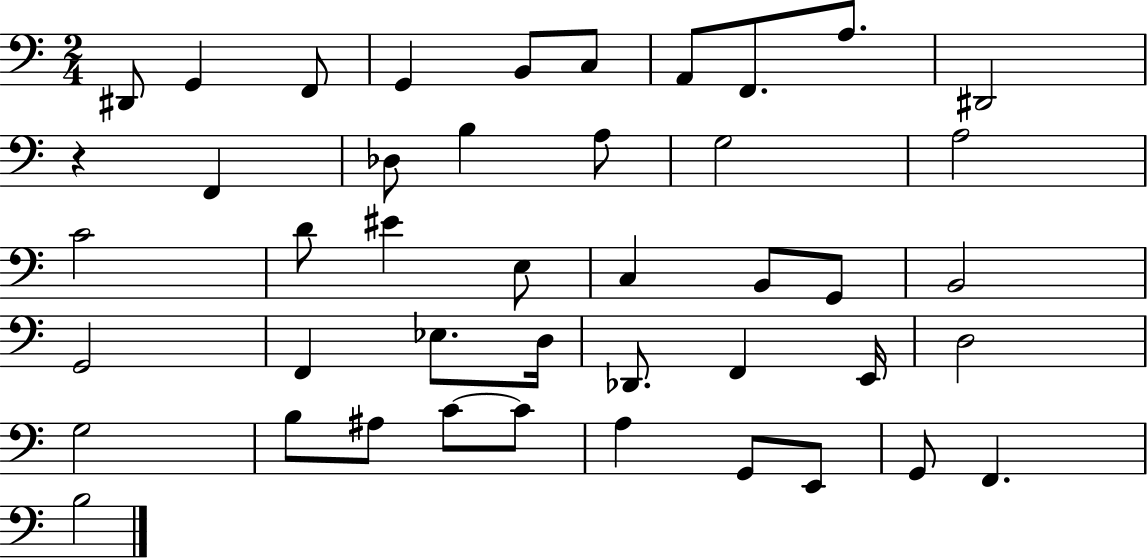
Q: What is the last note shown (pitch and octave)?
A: B3